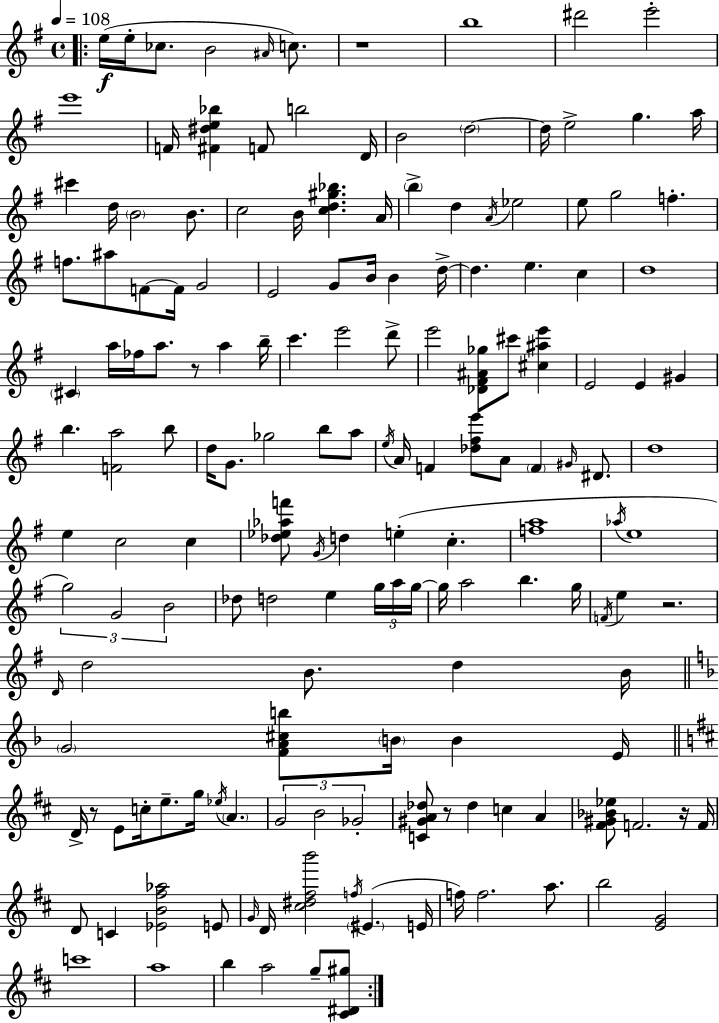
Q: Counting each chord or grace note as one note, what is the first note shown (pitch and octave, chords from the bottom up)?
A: E5